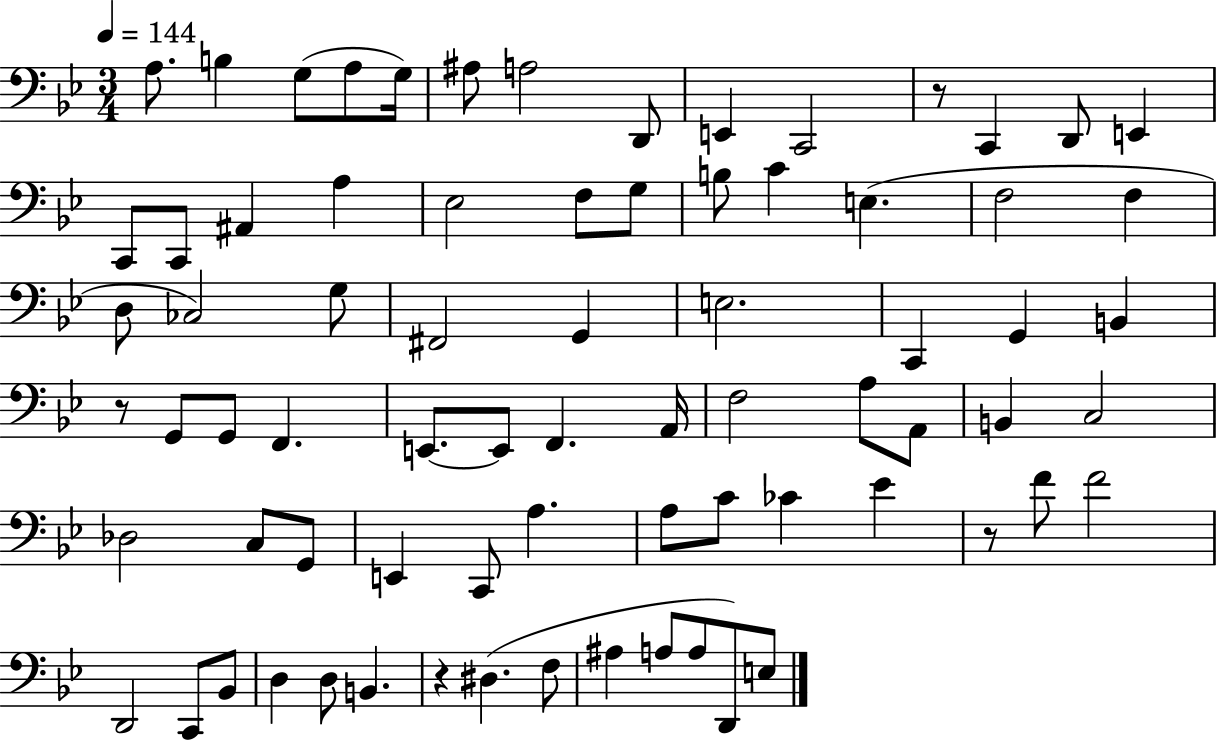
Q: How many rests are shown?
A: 4